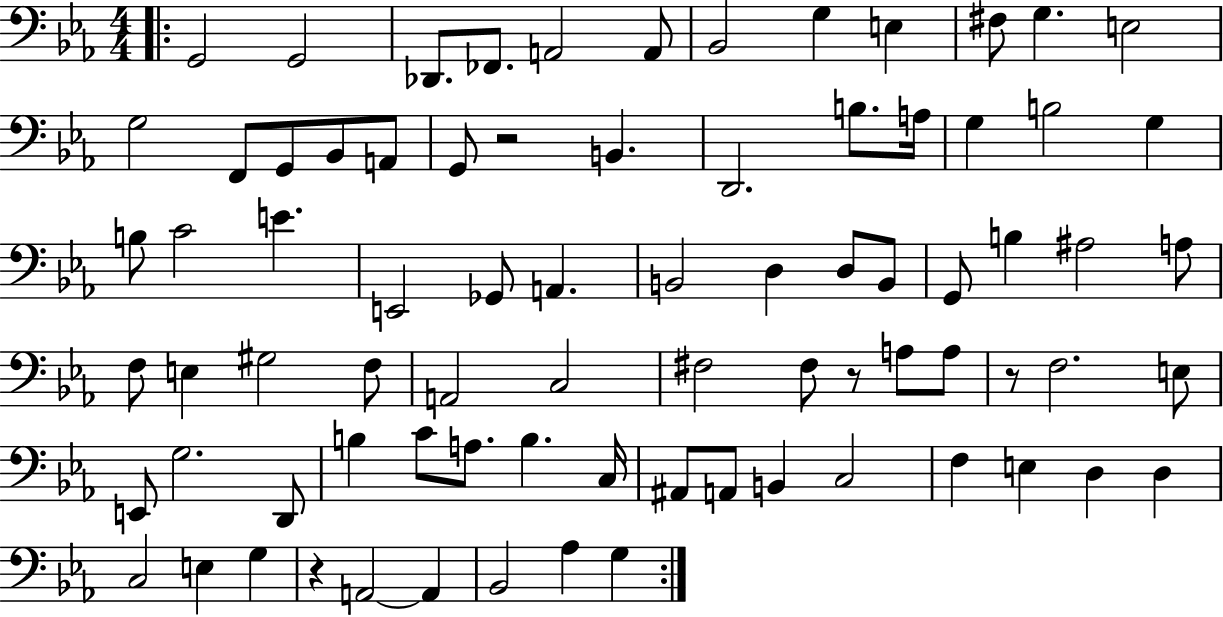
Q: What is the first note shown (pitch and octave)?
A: G2